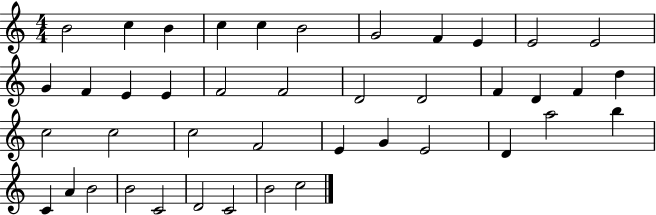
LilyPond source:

{
  \clef treble
  \numericTimeSignature
  \time 4/4
  \key c \major
  b'2 c''4 b'4 | c''4 c''4 b'2 | g'2 f'4 e'4 | e'2 e'2 | \break g'4 f'4 e'4 e'4 | f'2 f'2 | d'2 d'2 | f'4 d'4 f'4 d''4 | \break c''2 c''2 | c''2 f'2 | e'4 g'4 e'2 | d'4 a''2 b''4 | \break c'4 a'4 b'2 | b'2 c'2 | d'2 c'2 | b'2 c''2 | \break \bar "|."
}